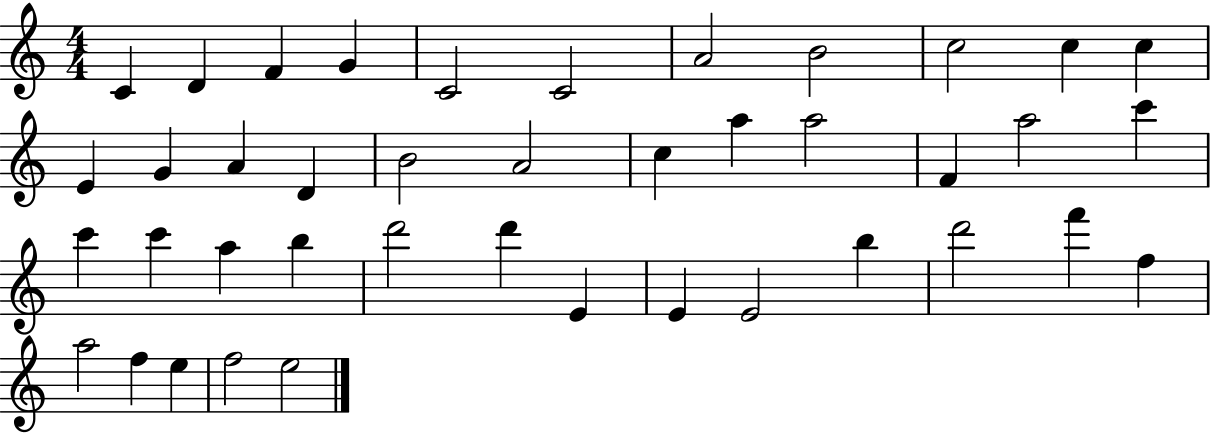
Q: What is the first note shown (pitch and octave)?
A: C4